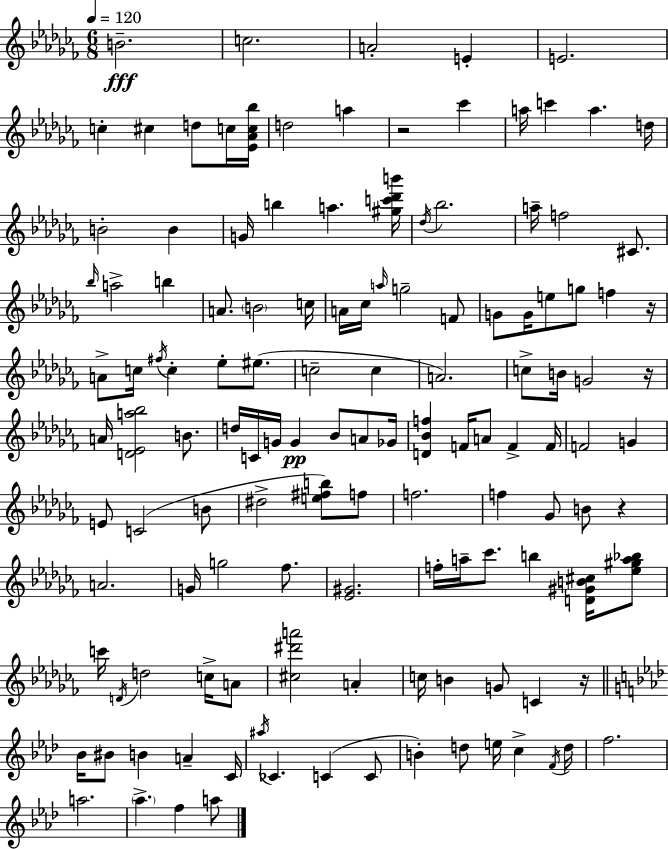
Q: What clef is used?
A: treble